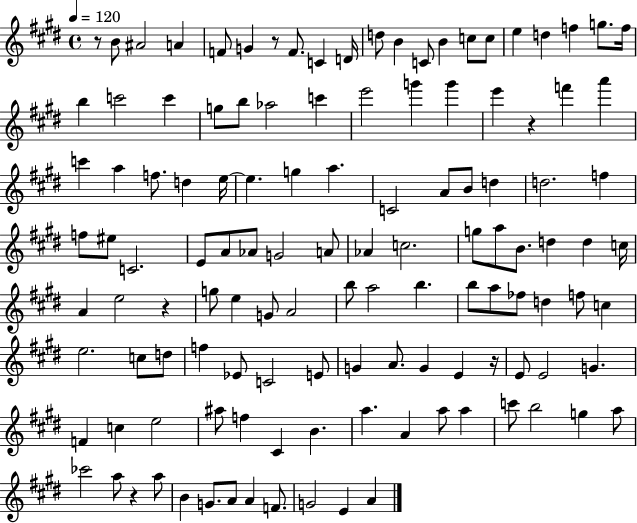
R/e B4/e A#4/h A4/q F4/e G4/q R/e F4/e. C4/q D4/s D5/e B4/q C4/e B4/q C5/e C5/e E5/q D5/q F5/q G5/e. F5/s B5/q C6/h C6/q G5/e B5/e Ab5/h C6/q E6/h G6/q G6/q E6/q R/q F6/q A6/q C6/q A5/q F5/e. D5/q E5/s E5/q. G5/q A5/q. C4/h A4/e B4/e D5/q D5/h. F5/q F5/e E#5/e C4/h. E4/e A4/e Ab4/e G4/h A4/e Ab4/q C5/h. G5/e A5/e B4/e. D5/q D5/q C5/s A4/q E5/h R/q G5/e E5/q G4/e A4/h B5/e A5/h B5/q. B5/e A5/e Fb5/e D5/q F5/e C5/q E5/h. C5/e D5/e F5/q Eb4/e C4/h E4/e G4/q A4/e. G4/q E4/q R/s E4/e E4/h G4/q. F4/q C5/q E5/h A#5/e F5/q C#4/q B4/q. A5/q. A4/q A5/e A5/q C6/e B5/h G5/q A5/e Cb6/h A5/e R/q A5/e B4/q G4/e. A4/e A4/q F4/e. G4/h E4/q A4/q